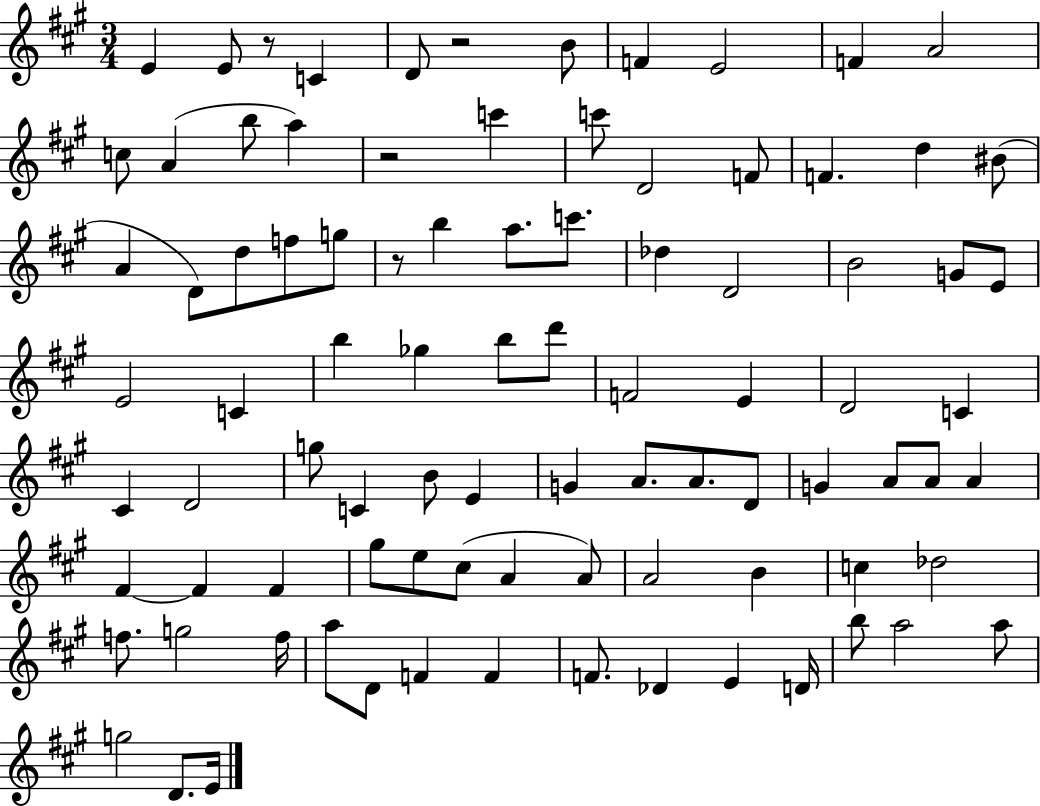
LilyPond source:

{
  \clef treble
  \numericTimeSignature
  \time 3/4
  \key a \major
  e'4 e'8 r8 c'4 | d'8 r2 b'8 | f'4 e'2 | f'4 a'2 | \break c''8 a'4( b''8 a''4) | r2 c'''4 | c'''8 d'2 f'8 | f'4. d''4 bis'8( | \break a'4 d'8) d''8 f''8 g''8 | r8 b''4 a''8. c'''8. | des''4 d'2 | b'2 g'8 e'8 | \break e'2 c'4 | b''4 ges''4 b''8 d'''8 | f'2 e'4 | d'2 c'4 | \break cis'4 d'2 | g''8 c'4 b'8 e'4 | g'4 a'8. a'8. d'8 | g'4 a'8 a'8 a'4 | \break fis'4~ fis'4 fis'4 | gis''8 e''8 cis''8( a'4 a'8) | a'2 b'4 | c''4 des''2 | \break f''8. g''2 f''16 | a''8 d'8 f'4 f'4 | f'8. des'4 e'4 d'16 | b''8 a''2 a''8 | \break g''2 d'8. e'16 | \bar "|."
}